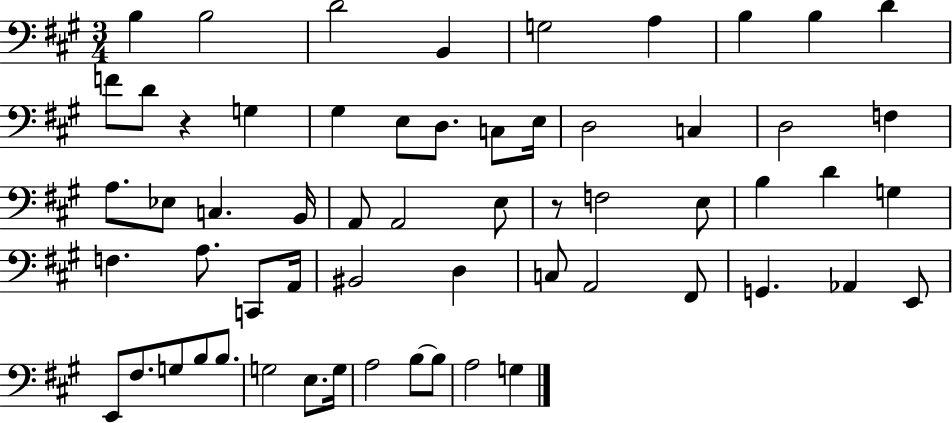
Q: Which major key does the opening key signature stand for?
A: A major